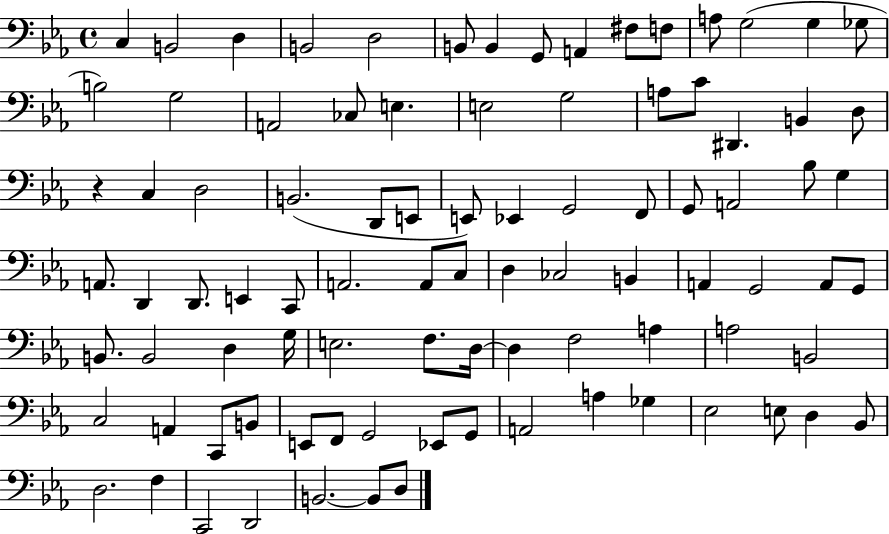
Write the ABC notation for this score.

X:1
T:
M:C
L:1/8
K:Eb clef=bass
C,2 =B,,4 D,2 | =B,,4 D,4 | =B,, =B,,2 G,, =A,,2 ^F, =F, | =A, (G,4 G,2 _G, |
=B,4) G,4 | =A,,4 _C, =E,3 | =E,4 G,4 | =A, C ^D,,3 =B,,2 =D, |
z2 C,2 D,4 | (=B,,6 D,, =E,, | =E,,) _E,,2 G,,4 F,, | G,, =A,,4 B, G,2 |
=A,,3/2 D,,2 D,,3/2 =E,,2 C,, | =A,,6 =A,, C, | D,2 _C,4 =B,,2 | =A,,2 G,,4 =A,, G,, |
=B,,3/2 =B,,4 D,2 G,/2 | =E,6 F,3/2 D,/2- | D,2 F,4 =A,2 | =A,4 =B,,4 |
C,4 =A,,2 C,, =B,, | =E,, F,, G,,4 _E,, G,, | =A,,4 =A,2 _G,2 | E,4 =E, D,2 B,, |
D,6 F,2 | C,,4 D,,4 | =B,,6- =B,, D, |]